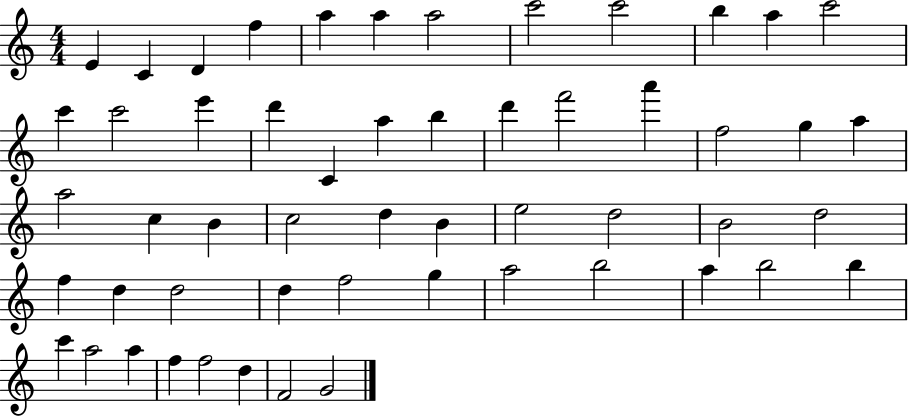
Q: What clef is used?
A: treble